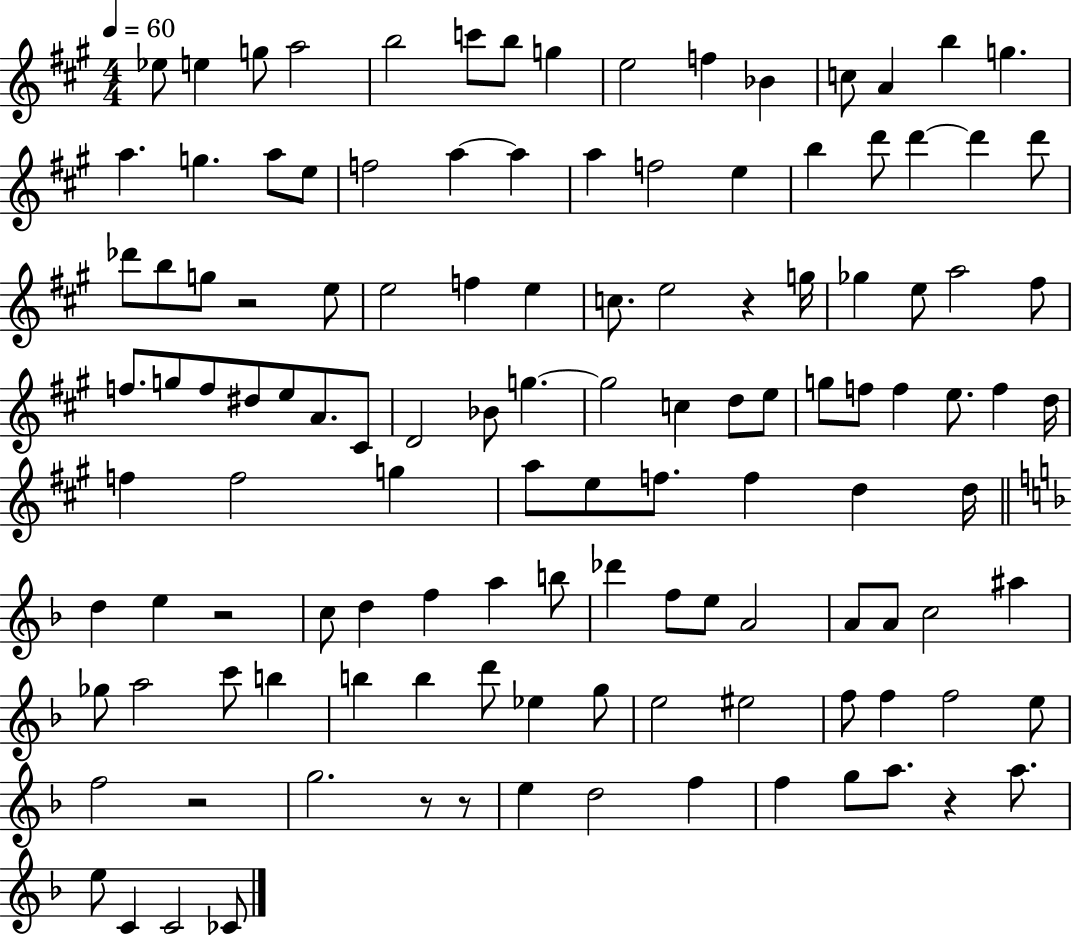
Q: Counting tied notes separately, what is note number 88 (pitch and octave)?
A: A#5